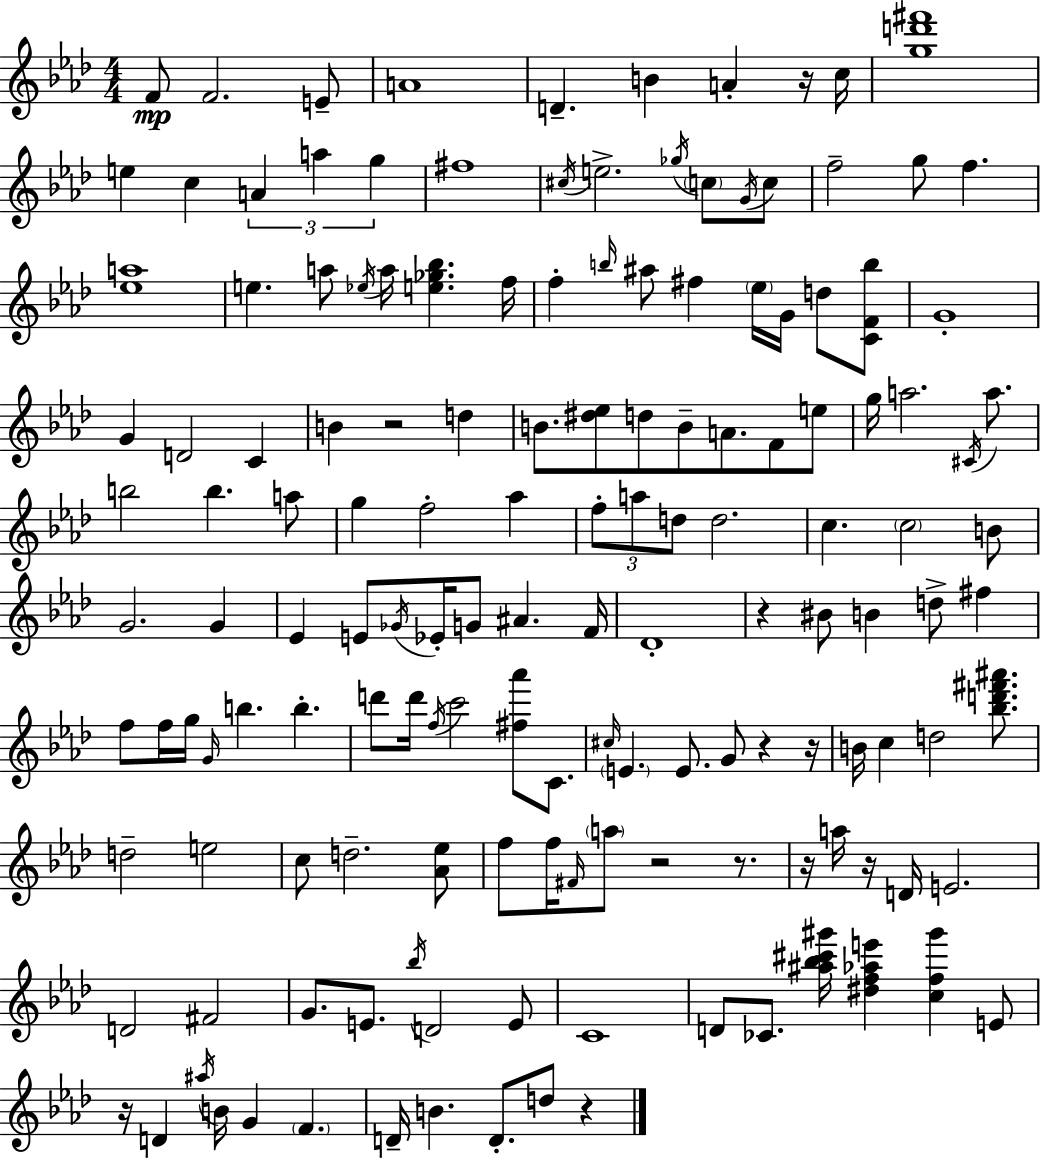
X:1
T:
M:4/4
L:1/8
K:Ab
!mp!F F6 !tenuto!=E | =A8 | !tenuto!=D3 =B2 .=A2 z/2 c/2 | [g=d'^f']8 |
=e2 c2 (3=A2 =a2 g2 | ^f8 | {/^c/2} !accent!=e6 {/_g/2} =c {/=G/2} =c | !tenuto!f4 g f3 |
[e=a]8 | =e3 =a {/_e/2} =a/2 [=e_gb]3 f/2 | .f2 {=b/2} ^a ^f2 e/2 G/2 =d [C=F=b] | .G8 |
G2 =D4 C2 | =B2 z4 =d2 | =B3/2 [^de] =d !tenuto!=B =A3/2 F =e | g/2 =a6 {/^C/2} =a3/2 |
=b4 =b3 =a | g2 .f4 a2 | (3.f =a =d =d6 | c3 c4 =B |
G6 G2 | E2 =E {/_G/2} ._E/2 =G ^A3 F/2 | .D8 | z2 ^B =B2 !accent!=d ^f2 |
f f/2 g/2 {G/2} =b3 .=b3 | =d' =d'/2 {/f/2} c'4 [^fa'] C3/2 | {^c/2} =E3 =E3/2 G z2 z/2 | =B/2 c2 =d4 [_b=d'^f'^a']3/2 |
!tenuto!=d4 =e4 | c !tenuto!=d6 [Ae] | f f/2 {^F/2} =a z4 z3/2 | z/2 =a/2 z/2 =D/2 =E6 |
=D4 ^F4 | G3/2 =E3/2 {/b/2} =D4 =E | C8 | =D _C3/2 [^ab^c'^g']/2 [^df_a=e']2 [=cf^g']2 =E |
z/2 =D2 {/^a/2} =B/2 G2 F3 | !tenuto!=D/2 =B3 .=D3/2 =d z2 |]